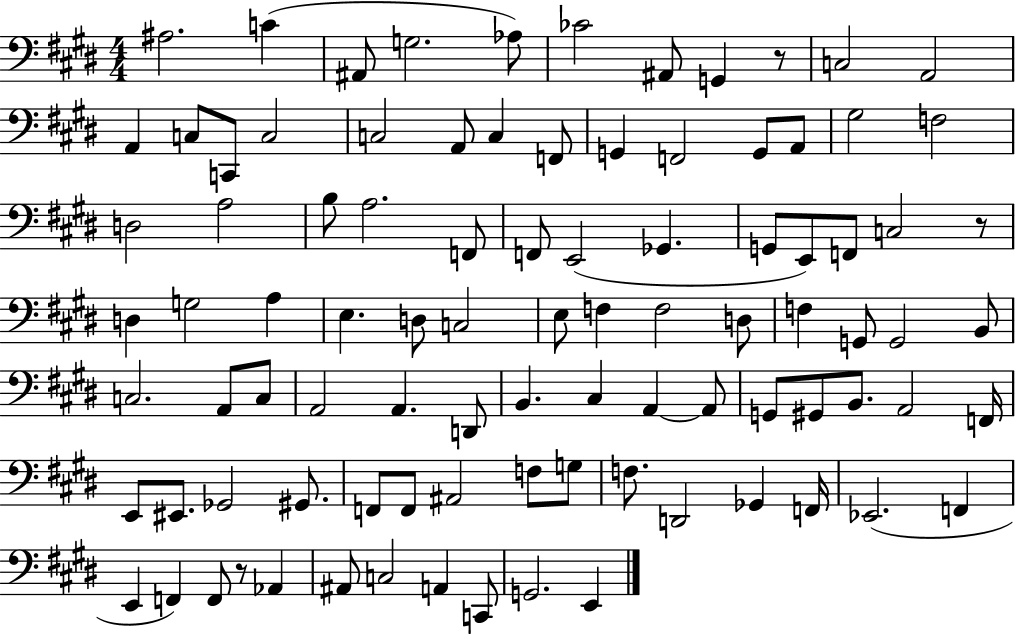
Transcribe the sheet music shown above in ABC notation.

X:1
T:
M:4/4
L:1/8
K:E clef=bass
^A,6 (=C2 | ^A,, =G,6 _A,) | _C4 ^A,, =G,,2 z | =C,4 A,,4 |
A,,2 =C, =C,, =C,4 | =C,4 A,, =C,2 =F,, | =G,,2 =F,,4 =G,, A,, | G,4 =F,4 |
=D,4 A,4 | B, A,6 =F,, | =F,, (E,,4 _G,,3 | =G,, E,,) =F,, =C,4 z |
=D,2 =G,4 A,2 | E,3 =D, =C,4 | E, =F,2 =F,4 =D, | =F,2 =G,, =G,,4 B,, |
=C,6 A,, =C, | A,,4 A,,3 =D,, | B,,3 C,2 A,,2- A,, | =G,, ^G,, B,,3/2 A,,4 =F,,/2 |
E,, ^E,,3/2 _G,,4 ^G,,3/2 | =F,, =F,, ^A,,4 =F, =G, | =F,3/2 =D,,4 _G,,2 =F,,/2 | (_E,,6 =F,,2 |
E,,2 =F,,2) =F,, z _A,,2 | ^A,, =C,4 =A,,2 =C,, | =G,,6 E,,2 |]